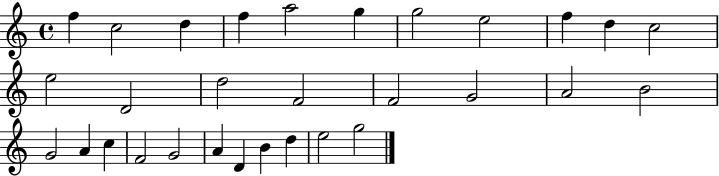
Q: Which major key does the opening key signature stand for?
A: C major